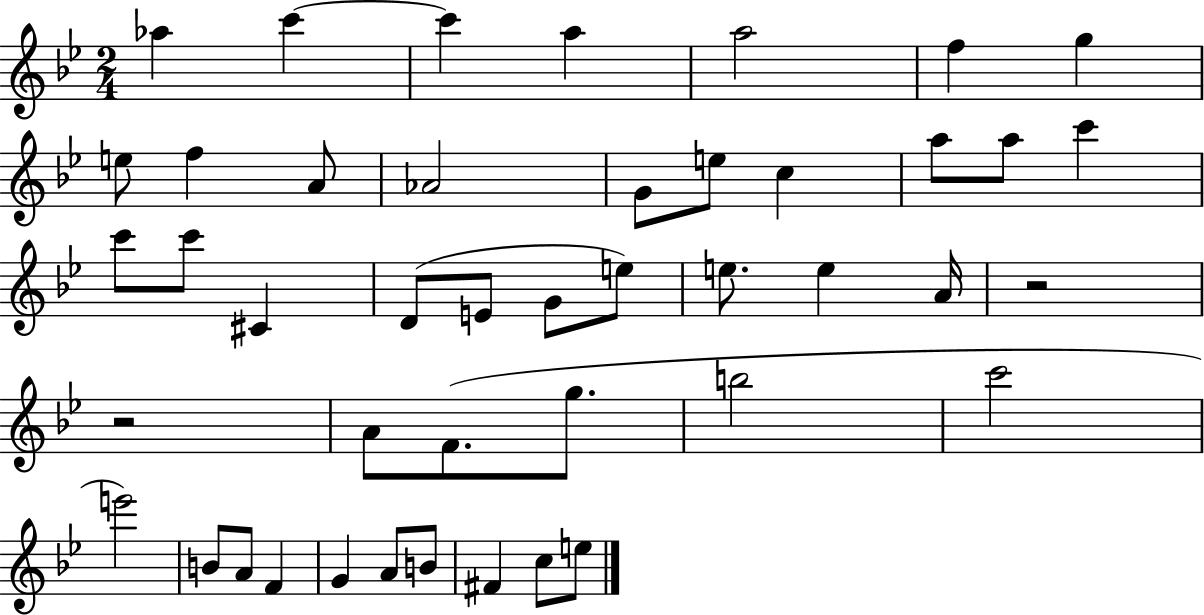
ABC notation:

X:1
T:
M:2/4
L:1/8
K:Bb
_a2 c'2- | c'2 a2 | a4 | f2 g2 |
=e f2 A | _A4 | G =e c2 | a a c'2 |
c' c' ^C2 | (D =E G =e) | =e3/2 =e2 A/2 | z4 |
z4 | A (F3/2 g3/2 | =b4 | c'4 |
=e'4) | =B A F2 | G2 A =B | ^F2 c =e |]